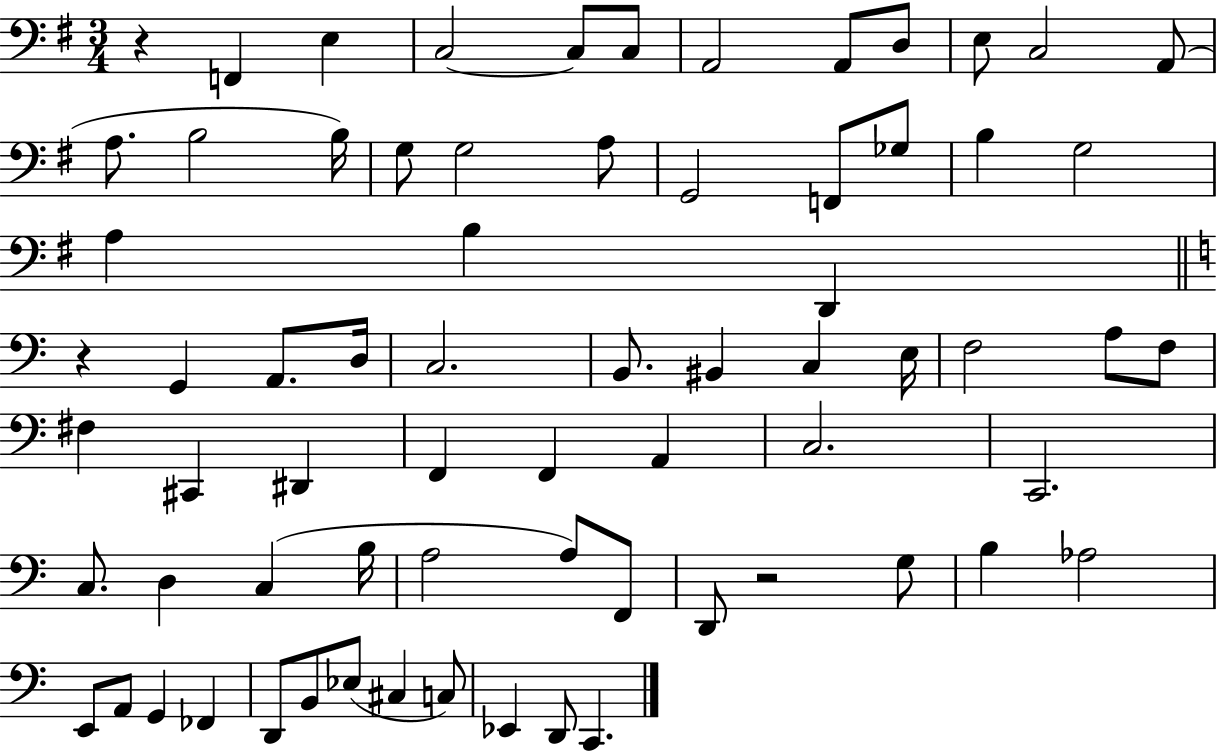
R/q F2/q E3/q C3/h C3/e C3/e A2/h A2/e D3/e E3/e C3/h A2/e A3/e. B3/h B3/s G3/e G3/h A3/e G2/h F2/e Gb3/e B3/q G3/h A3/q B3/q D2/q R/q G2/q A2/e. D3/s C3/h. B2/e. B#2/q C3/q E3/s F3/h A3/e F3/e F#3/q C#2/q D#2/q F2/q F2/q A2/q C3/h. C2/h. C3/e. D3/q C3/q B3/s A3/h A3/e F2/e D2/e R/h G3/e B3/q Ab3/h E2/e A2/e G2/q Fb2/q D2/e B2/e Eb3/e C#3/q C3/e Eb2/q D2/e C2/q.